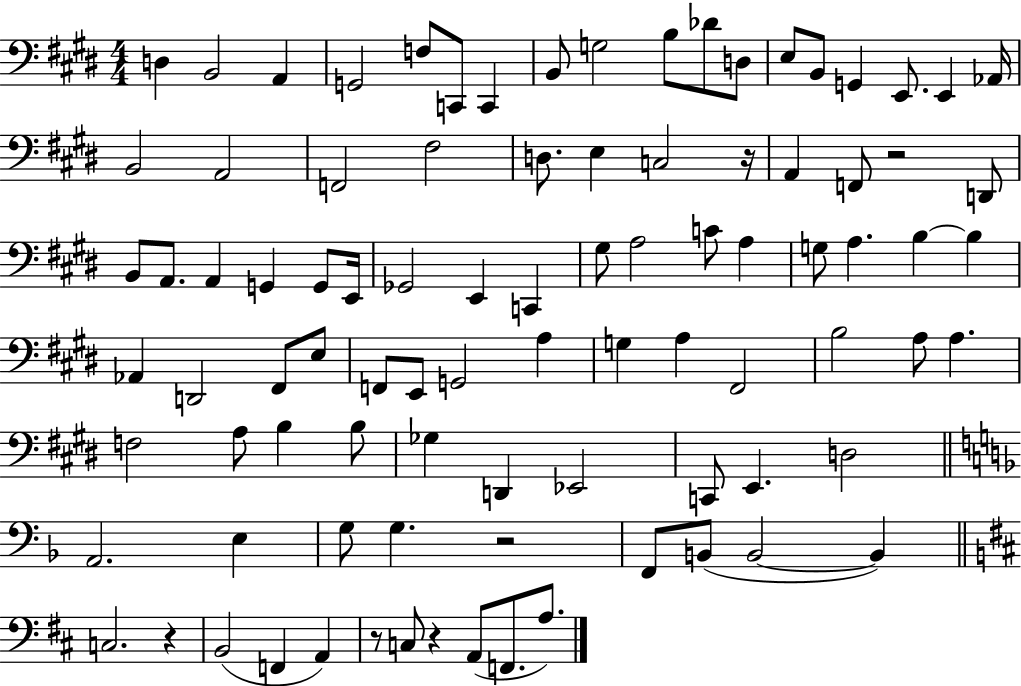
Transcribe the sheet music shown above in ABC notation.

X:1
T:
M:4/4
L:1/8
K:E clef=bass
=D,2 B,,4 A,,2 | =G,,4 =F, =C,, =C,,2 | B,, =G,4 B, _D =D, | E, B,, =G,,2 E,,3/2 E,,2 _A,,/2 |
B,,4 A,,4 | =F,,4 ^F,4 | =D,3/2 E,2 =C,4 z/2 | A,,2 =F,, z4 =D,, |
B,, A,,3/2 A,,2 =G,,2 =G,, E,,/2 | _G,,4 E,,2 =C,,2 | G, A,4 =C A,2 | =G, A,3 B,2- B,2 |
_A,,2 =D,,4 F,, E, | =F,, E,, =G,,4 A,2 | =G,2 A,2 F,,4 | B,4 A, A,3 |
=F,4 A, B,2 B, | _G,2 =D,,2 _E,,4 | =C,, E,,3 =D,4 ||
K:Dm clef=bass
A,,6 E,2 | G, G,3 z4 | F,, (=B,, =B,,4- =B,,2) ||
K:D clef=bass
=C,6 z2 | (B,,4 =F,,2 A,,2) | z =C, z2 (A,, =F,,3/2 A,3/2) |]